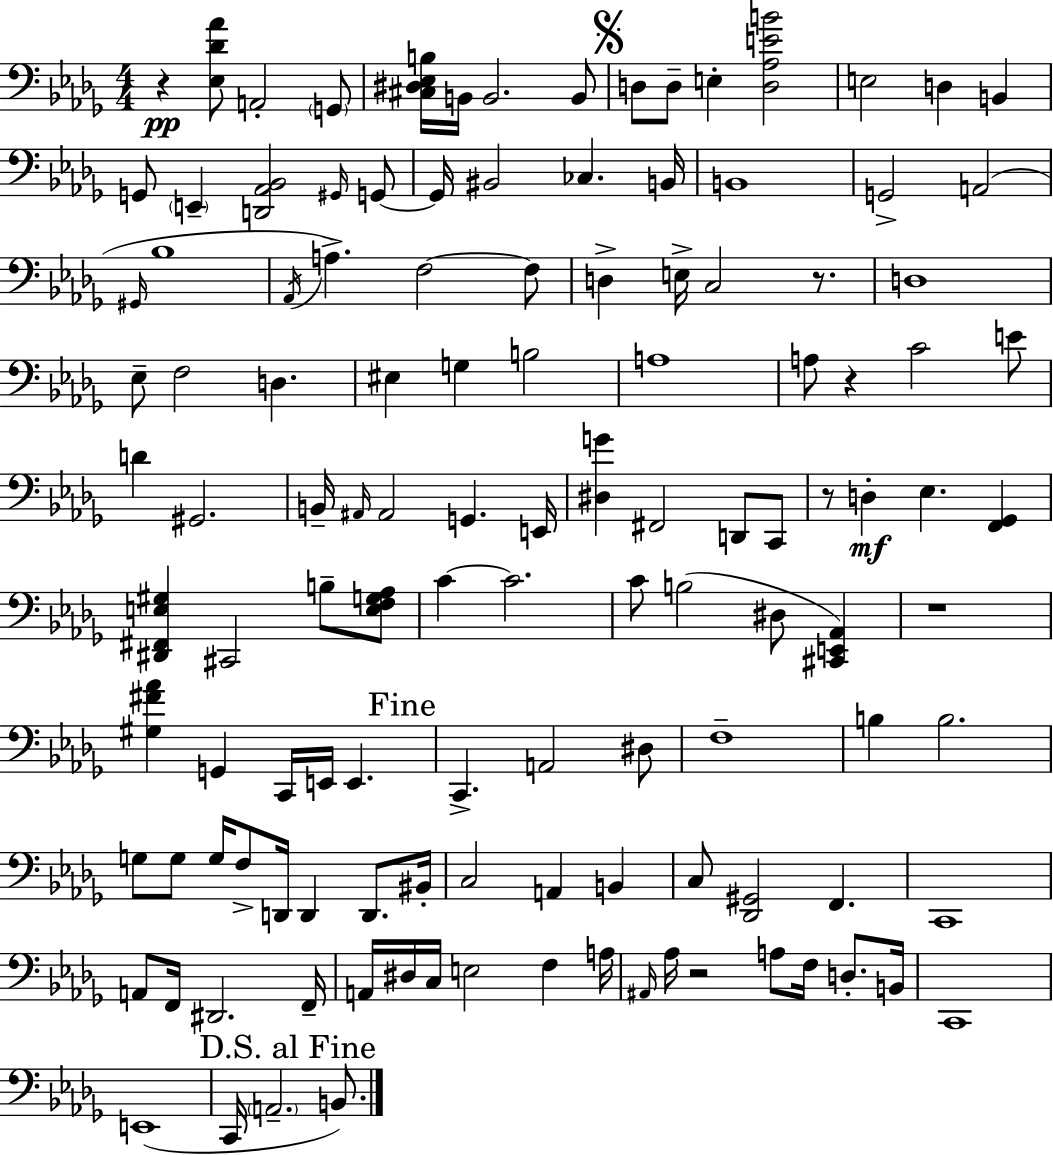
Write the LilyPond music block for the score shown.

{
  \clef bass
  \numericTimeSignature
  \time 4/4
  \key bes \minor
  r4\pp <ees des' aes'>8 a,2-. \parenthesize g,8 | <cis dis ees b>16 b,16 b,2. b,8 | \mark \markup { \musicglyph "scripts.segno" } d8 d8-- e4-. <d aes e' b'>2 | e2 d4 b,4 | \break g,8 \parenthesize e,4-- <d, aes, bes,>2 \grace { gis,16 } g,8~ | g,16 bis,2 ces4. b,16 | b,1 | g,2-> a,2( | \break \grace { gis,16 } bes1 | \acciaccatura { aes,16 }) a4.-> f2~ f8 | d4-> e16-> c2 r8. | d1 | \break ees8-- f2 d4. | eis4 g4 b2 | a1 | a8 r4 c'2 e'8 | \break d'4 gis,2. | b,16-- \grace { ais,16 } ais,2 g,4. e,16 | <dis g'>4 fis,2 d,8 c,8 | r8 d4-.\mf ees4. <f, ges,>4 | \break <dis, fis, e gis>4 cis,2 b8-- <e f g aes>8 | c'4~ c'2. | c'8 b2( dis8 <cis, e, aes,>4) | r1 | \break <gis fis' aes'>4 g,4 c,16 e,16 e,4. | \once \override Score.RehearsalMark.break-visibility = #begin-of-line-invisible \once \override Score.RehearsalMark.self-alignment-X = #RIGHT \mark "Fine" c,4.-> a,2 dis8 | f1-- | b4 b2. | \break g8 g8 g16 f8-> d,16 d,4 d,8. bis,16-. | c2 a,4 b,4 | c8 <des, gis,>2 f,4. | c,1 | \break a,8 f,16 dis,2. f,16-- | a,16 dis16 c16 e2 f4 a16 | \grace { ais,16 } aes16 r2 a8 f16 d8.-. b,16 | c,1 | \break e,1( | c,16 \parenthesize a,2.-- b,8.) | \once \override Score.RehearsalMark.break-visibility = #begin-of-line-invisible \once \override Score.RehearsalMark.self-alignment-X = #RIGHT \mark "D.S. al Fine" \bar "|."
}